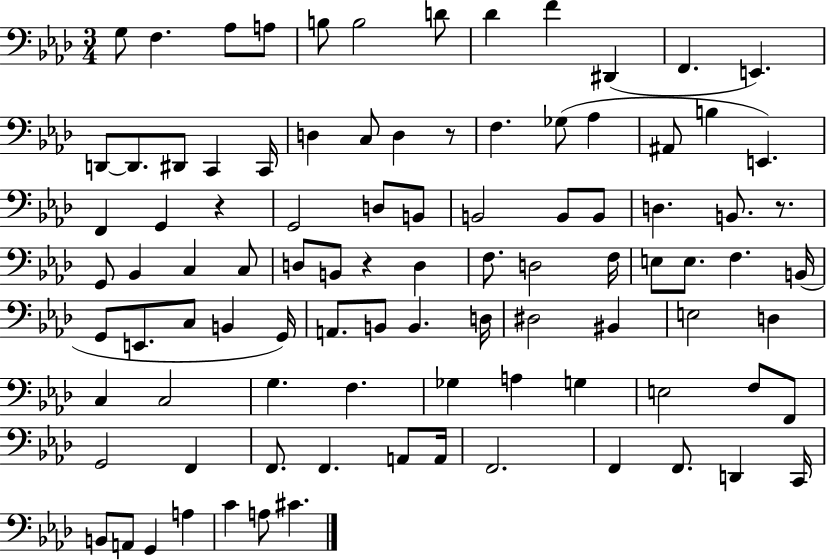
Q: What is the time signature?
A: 3/4